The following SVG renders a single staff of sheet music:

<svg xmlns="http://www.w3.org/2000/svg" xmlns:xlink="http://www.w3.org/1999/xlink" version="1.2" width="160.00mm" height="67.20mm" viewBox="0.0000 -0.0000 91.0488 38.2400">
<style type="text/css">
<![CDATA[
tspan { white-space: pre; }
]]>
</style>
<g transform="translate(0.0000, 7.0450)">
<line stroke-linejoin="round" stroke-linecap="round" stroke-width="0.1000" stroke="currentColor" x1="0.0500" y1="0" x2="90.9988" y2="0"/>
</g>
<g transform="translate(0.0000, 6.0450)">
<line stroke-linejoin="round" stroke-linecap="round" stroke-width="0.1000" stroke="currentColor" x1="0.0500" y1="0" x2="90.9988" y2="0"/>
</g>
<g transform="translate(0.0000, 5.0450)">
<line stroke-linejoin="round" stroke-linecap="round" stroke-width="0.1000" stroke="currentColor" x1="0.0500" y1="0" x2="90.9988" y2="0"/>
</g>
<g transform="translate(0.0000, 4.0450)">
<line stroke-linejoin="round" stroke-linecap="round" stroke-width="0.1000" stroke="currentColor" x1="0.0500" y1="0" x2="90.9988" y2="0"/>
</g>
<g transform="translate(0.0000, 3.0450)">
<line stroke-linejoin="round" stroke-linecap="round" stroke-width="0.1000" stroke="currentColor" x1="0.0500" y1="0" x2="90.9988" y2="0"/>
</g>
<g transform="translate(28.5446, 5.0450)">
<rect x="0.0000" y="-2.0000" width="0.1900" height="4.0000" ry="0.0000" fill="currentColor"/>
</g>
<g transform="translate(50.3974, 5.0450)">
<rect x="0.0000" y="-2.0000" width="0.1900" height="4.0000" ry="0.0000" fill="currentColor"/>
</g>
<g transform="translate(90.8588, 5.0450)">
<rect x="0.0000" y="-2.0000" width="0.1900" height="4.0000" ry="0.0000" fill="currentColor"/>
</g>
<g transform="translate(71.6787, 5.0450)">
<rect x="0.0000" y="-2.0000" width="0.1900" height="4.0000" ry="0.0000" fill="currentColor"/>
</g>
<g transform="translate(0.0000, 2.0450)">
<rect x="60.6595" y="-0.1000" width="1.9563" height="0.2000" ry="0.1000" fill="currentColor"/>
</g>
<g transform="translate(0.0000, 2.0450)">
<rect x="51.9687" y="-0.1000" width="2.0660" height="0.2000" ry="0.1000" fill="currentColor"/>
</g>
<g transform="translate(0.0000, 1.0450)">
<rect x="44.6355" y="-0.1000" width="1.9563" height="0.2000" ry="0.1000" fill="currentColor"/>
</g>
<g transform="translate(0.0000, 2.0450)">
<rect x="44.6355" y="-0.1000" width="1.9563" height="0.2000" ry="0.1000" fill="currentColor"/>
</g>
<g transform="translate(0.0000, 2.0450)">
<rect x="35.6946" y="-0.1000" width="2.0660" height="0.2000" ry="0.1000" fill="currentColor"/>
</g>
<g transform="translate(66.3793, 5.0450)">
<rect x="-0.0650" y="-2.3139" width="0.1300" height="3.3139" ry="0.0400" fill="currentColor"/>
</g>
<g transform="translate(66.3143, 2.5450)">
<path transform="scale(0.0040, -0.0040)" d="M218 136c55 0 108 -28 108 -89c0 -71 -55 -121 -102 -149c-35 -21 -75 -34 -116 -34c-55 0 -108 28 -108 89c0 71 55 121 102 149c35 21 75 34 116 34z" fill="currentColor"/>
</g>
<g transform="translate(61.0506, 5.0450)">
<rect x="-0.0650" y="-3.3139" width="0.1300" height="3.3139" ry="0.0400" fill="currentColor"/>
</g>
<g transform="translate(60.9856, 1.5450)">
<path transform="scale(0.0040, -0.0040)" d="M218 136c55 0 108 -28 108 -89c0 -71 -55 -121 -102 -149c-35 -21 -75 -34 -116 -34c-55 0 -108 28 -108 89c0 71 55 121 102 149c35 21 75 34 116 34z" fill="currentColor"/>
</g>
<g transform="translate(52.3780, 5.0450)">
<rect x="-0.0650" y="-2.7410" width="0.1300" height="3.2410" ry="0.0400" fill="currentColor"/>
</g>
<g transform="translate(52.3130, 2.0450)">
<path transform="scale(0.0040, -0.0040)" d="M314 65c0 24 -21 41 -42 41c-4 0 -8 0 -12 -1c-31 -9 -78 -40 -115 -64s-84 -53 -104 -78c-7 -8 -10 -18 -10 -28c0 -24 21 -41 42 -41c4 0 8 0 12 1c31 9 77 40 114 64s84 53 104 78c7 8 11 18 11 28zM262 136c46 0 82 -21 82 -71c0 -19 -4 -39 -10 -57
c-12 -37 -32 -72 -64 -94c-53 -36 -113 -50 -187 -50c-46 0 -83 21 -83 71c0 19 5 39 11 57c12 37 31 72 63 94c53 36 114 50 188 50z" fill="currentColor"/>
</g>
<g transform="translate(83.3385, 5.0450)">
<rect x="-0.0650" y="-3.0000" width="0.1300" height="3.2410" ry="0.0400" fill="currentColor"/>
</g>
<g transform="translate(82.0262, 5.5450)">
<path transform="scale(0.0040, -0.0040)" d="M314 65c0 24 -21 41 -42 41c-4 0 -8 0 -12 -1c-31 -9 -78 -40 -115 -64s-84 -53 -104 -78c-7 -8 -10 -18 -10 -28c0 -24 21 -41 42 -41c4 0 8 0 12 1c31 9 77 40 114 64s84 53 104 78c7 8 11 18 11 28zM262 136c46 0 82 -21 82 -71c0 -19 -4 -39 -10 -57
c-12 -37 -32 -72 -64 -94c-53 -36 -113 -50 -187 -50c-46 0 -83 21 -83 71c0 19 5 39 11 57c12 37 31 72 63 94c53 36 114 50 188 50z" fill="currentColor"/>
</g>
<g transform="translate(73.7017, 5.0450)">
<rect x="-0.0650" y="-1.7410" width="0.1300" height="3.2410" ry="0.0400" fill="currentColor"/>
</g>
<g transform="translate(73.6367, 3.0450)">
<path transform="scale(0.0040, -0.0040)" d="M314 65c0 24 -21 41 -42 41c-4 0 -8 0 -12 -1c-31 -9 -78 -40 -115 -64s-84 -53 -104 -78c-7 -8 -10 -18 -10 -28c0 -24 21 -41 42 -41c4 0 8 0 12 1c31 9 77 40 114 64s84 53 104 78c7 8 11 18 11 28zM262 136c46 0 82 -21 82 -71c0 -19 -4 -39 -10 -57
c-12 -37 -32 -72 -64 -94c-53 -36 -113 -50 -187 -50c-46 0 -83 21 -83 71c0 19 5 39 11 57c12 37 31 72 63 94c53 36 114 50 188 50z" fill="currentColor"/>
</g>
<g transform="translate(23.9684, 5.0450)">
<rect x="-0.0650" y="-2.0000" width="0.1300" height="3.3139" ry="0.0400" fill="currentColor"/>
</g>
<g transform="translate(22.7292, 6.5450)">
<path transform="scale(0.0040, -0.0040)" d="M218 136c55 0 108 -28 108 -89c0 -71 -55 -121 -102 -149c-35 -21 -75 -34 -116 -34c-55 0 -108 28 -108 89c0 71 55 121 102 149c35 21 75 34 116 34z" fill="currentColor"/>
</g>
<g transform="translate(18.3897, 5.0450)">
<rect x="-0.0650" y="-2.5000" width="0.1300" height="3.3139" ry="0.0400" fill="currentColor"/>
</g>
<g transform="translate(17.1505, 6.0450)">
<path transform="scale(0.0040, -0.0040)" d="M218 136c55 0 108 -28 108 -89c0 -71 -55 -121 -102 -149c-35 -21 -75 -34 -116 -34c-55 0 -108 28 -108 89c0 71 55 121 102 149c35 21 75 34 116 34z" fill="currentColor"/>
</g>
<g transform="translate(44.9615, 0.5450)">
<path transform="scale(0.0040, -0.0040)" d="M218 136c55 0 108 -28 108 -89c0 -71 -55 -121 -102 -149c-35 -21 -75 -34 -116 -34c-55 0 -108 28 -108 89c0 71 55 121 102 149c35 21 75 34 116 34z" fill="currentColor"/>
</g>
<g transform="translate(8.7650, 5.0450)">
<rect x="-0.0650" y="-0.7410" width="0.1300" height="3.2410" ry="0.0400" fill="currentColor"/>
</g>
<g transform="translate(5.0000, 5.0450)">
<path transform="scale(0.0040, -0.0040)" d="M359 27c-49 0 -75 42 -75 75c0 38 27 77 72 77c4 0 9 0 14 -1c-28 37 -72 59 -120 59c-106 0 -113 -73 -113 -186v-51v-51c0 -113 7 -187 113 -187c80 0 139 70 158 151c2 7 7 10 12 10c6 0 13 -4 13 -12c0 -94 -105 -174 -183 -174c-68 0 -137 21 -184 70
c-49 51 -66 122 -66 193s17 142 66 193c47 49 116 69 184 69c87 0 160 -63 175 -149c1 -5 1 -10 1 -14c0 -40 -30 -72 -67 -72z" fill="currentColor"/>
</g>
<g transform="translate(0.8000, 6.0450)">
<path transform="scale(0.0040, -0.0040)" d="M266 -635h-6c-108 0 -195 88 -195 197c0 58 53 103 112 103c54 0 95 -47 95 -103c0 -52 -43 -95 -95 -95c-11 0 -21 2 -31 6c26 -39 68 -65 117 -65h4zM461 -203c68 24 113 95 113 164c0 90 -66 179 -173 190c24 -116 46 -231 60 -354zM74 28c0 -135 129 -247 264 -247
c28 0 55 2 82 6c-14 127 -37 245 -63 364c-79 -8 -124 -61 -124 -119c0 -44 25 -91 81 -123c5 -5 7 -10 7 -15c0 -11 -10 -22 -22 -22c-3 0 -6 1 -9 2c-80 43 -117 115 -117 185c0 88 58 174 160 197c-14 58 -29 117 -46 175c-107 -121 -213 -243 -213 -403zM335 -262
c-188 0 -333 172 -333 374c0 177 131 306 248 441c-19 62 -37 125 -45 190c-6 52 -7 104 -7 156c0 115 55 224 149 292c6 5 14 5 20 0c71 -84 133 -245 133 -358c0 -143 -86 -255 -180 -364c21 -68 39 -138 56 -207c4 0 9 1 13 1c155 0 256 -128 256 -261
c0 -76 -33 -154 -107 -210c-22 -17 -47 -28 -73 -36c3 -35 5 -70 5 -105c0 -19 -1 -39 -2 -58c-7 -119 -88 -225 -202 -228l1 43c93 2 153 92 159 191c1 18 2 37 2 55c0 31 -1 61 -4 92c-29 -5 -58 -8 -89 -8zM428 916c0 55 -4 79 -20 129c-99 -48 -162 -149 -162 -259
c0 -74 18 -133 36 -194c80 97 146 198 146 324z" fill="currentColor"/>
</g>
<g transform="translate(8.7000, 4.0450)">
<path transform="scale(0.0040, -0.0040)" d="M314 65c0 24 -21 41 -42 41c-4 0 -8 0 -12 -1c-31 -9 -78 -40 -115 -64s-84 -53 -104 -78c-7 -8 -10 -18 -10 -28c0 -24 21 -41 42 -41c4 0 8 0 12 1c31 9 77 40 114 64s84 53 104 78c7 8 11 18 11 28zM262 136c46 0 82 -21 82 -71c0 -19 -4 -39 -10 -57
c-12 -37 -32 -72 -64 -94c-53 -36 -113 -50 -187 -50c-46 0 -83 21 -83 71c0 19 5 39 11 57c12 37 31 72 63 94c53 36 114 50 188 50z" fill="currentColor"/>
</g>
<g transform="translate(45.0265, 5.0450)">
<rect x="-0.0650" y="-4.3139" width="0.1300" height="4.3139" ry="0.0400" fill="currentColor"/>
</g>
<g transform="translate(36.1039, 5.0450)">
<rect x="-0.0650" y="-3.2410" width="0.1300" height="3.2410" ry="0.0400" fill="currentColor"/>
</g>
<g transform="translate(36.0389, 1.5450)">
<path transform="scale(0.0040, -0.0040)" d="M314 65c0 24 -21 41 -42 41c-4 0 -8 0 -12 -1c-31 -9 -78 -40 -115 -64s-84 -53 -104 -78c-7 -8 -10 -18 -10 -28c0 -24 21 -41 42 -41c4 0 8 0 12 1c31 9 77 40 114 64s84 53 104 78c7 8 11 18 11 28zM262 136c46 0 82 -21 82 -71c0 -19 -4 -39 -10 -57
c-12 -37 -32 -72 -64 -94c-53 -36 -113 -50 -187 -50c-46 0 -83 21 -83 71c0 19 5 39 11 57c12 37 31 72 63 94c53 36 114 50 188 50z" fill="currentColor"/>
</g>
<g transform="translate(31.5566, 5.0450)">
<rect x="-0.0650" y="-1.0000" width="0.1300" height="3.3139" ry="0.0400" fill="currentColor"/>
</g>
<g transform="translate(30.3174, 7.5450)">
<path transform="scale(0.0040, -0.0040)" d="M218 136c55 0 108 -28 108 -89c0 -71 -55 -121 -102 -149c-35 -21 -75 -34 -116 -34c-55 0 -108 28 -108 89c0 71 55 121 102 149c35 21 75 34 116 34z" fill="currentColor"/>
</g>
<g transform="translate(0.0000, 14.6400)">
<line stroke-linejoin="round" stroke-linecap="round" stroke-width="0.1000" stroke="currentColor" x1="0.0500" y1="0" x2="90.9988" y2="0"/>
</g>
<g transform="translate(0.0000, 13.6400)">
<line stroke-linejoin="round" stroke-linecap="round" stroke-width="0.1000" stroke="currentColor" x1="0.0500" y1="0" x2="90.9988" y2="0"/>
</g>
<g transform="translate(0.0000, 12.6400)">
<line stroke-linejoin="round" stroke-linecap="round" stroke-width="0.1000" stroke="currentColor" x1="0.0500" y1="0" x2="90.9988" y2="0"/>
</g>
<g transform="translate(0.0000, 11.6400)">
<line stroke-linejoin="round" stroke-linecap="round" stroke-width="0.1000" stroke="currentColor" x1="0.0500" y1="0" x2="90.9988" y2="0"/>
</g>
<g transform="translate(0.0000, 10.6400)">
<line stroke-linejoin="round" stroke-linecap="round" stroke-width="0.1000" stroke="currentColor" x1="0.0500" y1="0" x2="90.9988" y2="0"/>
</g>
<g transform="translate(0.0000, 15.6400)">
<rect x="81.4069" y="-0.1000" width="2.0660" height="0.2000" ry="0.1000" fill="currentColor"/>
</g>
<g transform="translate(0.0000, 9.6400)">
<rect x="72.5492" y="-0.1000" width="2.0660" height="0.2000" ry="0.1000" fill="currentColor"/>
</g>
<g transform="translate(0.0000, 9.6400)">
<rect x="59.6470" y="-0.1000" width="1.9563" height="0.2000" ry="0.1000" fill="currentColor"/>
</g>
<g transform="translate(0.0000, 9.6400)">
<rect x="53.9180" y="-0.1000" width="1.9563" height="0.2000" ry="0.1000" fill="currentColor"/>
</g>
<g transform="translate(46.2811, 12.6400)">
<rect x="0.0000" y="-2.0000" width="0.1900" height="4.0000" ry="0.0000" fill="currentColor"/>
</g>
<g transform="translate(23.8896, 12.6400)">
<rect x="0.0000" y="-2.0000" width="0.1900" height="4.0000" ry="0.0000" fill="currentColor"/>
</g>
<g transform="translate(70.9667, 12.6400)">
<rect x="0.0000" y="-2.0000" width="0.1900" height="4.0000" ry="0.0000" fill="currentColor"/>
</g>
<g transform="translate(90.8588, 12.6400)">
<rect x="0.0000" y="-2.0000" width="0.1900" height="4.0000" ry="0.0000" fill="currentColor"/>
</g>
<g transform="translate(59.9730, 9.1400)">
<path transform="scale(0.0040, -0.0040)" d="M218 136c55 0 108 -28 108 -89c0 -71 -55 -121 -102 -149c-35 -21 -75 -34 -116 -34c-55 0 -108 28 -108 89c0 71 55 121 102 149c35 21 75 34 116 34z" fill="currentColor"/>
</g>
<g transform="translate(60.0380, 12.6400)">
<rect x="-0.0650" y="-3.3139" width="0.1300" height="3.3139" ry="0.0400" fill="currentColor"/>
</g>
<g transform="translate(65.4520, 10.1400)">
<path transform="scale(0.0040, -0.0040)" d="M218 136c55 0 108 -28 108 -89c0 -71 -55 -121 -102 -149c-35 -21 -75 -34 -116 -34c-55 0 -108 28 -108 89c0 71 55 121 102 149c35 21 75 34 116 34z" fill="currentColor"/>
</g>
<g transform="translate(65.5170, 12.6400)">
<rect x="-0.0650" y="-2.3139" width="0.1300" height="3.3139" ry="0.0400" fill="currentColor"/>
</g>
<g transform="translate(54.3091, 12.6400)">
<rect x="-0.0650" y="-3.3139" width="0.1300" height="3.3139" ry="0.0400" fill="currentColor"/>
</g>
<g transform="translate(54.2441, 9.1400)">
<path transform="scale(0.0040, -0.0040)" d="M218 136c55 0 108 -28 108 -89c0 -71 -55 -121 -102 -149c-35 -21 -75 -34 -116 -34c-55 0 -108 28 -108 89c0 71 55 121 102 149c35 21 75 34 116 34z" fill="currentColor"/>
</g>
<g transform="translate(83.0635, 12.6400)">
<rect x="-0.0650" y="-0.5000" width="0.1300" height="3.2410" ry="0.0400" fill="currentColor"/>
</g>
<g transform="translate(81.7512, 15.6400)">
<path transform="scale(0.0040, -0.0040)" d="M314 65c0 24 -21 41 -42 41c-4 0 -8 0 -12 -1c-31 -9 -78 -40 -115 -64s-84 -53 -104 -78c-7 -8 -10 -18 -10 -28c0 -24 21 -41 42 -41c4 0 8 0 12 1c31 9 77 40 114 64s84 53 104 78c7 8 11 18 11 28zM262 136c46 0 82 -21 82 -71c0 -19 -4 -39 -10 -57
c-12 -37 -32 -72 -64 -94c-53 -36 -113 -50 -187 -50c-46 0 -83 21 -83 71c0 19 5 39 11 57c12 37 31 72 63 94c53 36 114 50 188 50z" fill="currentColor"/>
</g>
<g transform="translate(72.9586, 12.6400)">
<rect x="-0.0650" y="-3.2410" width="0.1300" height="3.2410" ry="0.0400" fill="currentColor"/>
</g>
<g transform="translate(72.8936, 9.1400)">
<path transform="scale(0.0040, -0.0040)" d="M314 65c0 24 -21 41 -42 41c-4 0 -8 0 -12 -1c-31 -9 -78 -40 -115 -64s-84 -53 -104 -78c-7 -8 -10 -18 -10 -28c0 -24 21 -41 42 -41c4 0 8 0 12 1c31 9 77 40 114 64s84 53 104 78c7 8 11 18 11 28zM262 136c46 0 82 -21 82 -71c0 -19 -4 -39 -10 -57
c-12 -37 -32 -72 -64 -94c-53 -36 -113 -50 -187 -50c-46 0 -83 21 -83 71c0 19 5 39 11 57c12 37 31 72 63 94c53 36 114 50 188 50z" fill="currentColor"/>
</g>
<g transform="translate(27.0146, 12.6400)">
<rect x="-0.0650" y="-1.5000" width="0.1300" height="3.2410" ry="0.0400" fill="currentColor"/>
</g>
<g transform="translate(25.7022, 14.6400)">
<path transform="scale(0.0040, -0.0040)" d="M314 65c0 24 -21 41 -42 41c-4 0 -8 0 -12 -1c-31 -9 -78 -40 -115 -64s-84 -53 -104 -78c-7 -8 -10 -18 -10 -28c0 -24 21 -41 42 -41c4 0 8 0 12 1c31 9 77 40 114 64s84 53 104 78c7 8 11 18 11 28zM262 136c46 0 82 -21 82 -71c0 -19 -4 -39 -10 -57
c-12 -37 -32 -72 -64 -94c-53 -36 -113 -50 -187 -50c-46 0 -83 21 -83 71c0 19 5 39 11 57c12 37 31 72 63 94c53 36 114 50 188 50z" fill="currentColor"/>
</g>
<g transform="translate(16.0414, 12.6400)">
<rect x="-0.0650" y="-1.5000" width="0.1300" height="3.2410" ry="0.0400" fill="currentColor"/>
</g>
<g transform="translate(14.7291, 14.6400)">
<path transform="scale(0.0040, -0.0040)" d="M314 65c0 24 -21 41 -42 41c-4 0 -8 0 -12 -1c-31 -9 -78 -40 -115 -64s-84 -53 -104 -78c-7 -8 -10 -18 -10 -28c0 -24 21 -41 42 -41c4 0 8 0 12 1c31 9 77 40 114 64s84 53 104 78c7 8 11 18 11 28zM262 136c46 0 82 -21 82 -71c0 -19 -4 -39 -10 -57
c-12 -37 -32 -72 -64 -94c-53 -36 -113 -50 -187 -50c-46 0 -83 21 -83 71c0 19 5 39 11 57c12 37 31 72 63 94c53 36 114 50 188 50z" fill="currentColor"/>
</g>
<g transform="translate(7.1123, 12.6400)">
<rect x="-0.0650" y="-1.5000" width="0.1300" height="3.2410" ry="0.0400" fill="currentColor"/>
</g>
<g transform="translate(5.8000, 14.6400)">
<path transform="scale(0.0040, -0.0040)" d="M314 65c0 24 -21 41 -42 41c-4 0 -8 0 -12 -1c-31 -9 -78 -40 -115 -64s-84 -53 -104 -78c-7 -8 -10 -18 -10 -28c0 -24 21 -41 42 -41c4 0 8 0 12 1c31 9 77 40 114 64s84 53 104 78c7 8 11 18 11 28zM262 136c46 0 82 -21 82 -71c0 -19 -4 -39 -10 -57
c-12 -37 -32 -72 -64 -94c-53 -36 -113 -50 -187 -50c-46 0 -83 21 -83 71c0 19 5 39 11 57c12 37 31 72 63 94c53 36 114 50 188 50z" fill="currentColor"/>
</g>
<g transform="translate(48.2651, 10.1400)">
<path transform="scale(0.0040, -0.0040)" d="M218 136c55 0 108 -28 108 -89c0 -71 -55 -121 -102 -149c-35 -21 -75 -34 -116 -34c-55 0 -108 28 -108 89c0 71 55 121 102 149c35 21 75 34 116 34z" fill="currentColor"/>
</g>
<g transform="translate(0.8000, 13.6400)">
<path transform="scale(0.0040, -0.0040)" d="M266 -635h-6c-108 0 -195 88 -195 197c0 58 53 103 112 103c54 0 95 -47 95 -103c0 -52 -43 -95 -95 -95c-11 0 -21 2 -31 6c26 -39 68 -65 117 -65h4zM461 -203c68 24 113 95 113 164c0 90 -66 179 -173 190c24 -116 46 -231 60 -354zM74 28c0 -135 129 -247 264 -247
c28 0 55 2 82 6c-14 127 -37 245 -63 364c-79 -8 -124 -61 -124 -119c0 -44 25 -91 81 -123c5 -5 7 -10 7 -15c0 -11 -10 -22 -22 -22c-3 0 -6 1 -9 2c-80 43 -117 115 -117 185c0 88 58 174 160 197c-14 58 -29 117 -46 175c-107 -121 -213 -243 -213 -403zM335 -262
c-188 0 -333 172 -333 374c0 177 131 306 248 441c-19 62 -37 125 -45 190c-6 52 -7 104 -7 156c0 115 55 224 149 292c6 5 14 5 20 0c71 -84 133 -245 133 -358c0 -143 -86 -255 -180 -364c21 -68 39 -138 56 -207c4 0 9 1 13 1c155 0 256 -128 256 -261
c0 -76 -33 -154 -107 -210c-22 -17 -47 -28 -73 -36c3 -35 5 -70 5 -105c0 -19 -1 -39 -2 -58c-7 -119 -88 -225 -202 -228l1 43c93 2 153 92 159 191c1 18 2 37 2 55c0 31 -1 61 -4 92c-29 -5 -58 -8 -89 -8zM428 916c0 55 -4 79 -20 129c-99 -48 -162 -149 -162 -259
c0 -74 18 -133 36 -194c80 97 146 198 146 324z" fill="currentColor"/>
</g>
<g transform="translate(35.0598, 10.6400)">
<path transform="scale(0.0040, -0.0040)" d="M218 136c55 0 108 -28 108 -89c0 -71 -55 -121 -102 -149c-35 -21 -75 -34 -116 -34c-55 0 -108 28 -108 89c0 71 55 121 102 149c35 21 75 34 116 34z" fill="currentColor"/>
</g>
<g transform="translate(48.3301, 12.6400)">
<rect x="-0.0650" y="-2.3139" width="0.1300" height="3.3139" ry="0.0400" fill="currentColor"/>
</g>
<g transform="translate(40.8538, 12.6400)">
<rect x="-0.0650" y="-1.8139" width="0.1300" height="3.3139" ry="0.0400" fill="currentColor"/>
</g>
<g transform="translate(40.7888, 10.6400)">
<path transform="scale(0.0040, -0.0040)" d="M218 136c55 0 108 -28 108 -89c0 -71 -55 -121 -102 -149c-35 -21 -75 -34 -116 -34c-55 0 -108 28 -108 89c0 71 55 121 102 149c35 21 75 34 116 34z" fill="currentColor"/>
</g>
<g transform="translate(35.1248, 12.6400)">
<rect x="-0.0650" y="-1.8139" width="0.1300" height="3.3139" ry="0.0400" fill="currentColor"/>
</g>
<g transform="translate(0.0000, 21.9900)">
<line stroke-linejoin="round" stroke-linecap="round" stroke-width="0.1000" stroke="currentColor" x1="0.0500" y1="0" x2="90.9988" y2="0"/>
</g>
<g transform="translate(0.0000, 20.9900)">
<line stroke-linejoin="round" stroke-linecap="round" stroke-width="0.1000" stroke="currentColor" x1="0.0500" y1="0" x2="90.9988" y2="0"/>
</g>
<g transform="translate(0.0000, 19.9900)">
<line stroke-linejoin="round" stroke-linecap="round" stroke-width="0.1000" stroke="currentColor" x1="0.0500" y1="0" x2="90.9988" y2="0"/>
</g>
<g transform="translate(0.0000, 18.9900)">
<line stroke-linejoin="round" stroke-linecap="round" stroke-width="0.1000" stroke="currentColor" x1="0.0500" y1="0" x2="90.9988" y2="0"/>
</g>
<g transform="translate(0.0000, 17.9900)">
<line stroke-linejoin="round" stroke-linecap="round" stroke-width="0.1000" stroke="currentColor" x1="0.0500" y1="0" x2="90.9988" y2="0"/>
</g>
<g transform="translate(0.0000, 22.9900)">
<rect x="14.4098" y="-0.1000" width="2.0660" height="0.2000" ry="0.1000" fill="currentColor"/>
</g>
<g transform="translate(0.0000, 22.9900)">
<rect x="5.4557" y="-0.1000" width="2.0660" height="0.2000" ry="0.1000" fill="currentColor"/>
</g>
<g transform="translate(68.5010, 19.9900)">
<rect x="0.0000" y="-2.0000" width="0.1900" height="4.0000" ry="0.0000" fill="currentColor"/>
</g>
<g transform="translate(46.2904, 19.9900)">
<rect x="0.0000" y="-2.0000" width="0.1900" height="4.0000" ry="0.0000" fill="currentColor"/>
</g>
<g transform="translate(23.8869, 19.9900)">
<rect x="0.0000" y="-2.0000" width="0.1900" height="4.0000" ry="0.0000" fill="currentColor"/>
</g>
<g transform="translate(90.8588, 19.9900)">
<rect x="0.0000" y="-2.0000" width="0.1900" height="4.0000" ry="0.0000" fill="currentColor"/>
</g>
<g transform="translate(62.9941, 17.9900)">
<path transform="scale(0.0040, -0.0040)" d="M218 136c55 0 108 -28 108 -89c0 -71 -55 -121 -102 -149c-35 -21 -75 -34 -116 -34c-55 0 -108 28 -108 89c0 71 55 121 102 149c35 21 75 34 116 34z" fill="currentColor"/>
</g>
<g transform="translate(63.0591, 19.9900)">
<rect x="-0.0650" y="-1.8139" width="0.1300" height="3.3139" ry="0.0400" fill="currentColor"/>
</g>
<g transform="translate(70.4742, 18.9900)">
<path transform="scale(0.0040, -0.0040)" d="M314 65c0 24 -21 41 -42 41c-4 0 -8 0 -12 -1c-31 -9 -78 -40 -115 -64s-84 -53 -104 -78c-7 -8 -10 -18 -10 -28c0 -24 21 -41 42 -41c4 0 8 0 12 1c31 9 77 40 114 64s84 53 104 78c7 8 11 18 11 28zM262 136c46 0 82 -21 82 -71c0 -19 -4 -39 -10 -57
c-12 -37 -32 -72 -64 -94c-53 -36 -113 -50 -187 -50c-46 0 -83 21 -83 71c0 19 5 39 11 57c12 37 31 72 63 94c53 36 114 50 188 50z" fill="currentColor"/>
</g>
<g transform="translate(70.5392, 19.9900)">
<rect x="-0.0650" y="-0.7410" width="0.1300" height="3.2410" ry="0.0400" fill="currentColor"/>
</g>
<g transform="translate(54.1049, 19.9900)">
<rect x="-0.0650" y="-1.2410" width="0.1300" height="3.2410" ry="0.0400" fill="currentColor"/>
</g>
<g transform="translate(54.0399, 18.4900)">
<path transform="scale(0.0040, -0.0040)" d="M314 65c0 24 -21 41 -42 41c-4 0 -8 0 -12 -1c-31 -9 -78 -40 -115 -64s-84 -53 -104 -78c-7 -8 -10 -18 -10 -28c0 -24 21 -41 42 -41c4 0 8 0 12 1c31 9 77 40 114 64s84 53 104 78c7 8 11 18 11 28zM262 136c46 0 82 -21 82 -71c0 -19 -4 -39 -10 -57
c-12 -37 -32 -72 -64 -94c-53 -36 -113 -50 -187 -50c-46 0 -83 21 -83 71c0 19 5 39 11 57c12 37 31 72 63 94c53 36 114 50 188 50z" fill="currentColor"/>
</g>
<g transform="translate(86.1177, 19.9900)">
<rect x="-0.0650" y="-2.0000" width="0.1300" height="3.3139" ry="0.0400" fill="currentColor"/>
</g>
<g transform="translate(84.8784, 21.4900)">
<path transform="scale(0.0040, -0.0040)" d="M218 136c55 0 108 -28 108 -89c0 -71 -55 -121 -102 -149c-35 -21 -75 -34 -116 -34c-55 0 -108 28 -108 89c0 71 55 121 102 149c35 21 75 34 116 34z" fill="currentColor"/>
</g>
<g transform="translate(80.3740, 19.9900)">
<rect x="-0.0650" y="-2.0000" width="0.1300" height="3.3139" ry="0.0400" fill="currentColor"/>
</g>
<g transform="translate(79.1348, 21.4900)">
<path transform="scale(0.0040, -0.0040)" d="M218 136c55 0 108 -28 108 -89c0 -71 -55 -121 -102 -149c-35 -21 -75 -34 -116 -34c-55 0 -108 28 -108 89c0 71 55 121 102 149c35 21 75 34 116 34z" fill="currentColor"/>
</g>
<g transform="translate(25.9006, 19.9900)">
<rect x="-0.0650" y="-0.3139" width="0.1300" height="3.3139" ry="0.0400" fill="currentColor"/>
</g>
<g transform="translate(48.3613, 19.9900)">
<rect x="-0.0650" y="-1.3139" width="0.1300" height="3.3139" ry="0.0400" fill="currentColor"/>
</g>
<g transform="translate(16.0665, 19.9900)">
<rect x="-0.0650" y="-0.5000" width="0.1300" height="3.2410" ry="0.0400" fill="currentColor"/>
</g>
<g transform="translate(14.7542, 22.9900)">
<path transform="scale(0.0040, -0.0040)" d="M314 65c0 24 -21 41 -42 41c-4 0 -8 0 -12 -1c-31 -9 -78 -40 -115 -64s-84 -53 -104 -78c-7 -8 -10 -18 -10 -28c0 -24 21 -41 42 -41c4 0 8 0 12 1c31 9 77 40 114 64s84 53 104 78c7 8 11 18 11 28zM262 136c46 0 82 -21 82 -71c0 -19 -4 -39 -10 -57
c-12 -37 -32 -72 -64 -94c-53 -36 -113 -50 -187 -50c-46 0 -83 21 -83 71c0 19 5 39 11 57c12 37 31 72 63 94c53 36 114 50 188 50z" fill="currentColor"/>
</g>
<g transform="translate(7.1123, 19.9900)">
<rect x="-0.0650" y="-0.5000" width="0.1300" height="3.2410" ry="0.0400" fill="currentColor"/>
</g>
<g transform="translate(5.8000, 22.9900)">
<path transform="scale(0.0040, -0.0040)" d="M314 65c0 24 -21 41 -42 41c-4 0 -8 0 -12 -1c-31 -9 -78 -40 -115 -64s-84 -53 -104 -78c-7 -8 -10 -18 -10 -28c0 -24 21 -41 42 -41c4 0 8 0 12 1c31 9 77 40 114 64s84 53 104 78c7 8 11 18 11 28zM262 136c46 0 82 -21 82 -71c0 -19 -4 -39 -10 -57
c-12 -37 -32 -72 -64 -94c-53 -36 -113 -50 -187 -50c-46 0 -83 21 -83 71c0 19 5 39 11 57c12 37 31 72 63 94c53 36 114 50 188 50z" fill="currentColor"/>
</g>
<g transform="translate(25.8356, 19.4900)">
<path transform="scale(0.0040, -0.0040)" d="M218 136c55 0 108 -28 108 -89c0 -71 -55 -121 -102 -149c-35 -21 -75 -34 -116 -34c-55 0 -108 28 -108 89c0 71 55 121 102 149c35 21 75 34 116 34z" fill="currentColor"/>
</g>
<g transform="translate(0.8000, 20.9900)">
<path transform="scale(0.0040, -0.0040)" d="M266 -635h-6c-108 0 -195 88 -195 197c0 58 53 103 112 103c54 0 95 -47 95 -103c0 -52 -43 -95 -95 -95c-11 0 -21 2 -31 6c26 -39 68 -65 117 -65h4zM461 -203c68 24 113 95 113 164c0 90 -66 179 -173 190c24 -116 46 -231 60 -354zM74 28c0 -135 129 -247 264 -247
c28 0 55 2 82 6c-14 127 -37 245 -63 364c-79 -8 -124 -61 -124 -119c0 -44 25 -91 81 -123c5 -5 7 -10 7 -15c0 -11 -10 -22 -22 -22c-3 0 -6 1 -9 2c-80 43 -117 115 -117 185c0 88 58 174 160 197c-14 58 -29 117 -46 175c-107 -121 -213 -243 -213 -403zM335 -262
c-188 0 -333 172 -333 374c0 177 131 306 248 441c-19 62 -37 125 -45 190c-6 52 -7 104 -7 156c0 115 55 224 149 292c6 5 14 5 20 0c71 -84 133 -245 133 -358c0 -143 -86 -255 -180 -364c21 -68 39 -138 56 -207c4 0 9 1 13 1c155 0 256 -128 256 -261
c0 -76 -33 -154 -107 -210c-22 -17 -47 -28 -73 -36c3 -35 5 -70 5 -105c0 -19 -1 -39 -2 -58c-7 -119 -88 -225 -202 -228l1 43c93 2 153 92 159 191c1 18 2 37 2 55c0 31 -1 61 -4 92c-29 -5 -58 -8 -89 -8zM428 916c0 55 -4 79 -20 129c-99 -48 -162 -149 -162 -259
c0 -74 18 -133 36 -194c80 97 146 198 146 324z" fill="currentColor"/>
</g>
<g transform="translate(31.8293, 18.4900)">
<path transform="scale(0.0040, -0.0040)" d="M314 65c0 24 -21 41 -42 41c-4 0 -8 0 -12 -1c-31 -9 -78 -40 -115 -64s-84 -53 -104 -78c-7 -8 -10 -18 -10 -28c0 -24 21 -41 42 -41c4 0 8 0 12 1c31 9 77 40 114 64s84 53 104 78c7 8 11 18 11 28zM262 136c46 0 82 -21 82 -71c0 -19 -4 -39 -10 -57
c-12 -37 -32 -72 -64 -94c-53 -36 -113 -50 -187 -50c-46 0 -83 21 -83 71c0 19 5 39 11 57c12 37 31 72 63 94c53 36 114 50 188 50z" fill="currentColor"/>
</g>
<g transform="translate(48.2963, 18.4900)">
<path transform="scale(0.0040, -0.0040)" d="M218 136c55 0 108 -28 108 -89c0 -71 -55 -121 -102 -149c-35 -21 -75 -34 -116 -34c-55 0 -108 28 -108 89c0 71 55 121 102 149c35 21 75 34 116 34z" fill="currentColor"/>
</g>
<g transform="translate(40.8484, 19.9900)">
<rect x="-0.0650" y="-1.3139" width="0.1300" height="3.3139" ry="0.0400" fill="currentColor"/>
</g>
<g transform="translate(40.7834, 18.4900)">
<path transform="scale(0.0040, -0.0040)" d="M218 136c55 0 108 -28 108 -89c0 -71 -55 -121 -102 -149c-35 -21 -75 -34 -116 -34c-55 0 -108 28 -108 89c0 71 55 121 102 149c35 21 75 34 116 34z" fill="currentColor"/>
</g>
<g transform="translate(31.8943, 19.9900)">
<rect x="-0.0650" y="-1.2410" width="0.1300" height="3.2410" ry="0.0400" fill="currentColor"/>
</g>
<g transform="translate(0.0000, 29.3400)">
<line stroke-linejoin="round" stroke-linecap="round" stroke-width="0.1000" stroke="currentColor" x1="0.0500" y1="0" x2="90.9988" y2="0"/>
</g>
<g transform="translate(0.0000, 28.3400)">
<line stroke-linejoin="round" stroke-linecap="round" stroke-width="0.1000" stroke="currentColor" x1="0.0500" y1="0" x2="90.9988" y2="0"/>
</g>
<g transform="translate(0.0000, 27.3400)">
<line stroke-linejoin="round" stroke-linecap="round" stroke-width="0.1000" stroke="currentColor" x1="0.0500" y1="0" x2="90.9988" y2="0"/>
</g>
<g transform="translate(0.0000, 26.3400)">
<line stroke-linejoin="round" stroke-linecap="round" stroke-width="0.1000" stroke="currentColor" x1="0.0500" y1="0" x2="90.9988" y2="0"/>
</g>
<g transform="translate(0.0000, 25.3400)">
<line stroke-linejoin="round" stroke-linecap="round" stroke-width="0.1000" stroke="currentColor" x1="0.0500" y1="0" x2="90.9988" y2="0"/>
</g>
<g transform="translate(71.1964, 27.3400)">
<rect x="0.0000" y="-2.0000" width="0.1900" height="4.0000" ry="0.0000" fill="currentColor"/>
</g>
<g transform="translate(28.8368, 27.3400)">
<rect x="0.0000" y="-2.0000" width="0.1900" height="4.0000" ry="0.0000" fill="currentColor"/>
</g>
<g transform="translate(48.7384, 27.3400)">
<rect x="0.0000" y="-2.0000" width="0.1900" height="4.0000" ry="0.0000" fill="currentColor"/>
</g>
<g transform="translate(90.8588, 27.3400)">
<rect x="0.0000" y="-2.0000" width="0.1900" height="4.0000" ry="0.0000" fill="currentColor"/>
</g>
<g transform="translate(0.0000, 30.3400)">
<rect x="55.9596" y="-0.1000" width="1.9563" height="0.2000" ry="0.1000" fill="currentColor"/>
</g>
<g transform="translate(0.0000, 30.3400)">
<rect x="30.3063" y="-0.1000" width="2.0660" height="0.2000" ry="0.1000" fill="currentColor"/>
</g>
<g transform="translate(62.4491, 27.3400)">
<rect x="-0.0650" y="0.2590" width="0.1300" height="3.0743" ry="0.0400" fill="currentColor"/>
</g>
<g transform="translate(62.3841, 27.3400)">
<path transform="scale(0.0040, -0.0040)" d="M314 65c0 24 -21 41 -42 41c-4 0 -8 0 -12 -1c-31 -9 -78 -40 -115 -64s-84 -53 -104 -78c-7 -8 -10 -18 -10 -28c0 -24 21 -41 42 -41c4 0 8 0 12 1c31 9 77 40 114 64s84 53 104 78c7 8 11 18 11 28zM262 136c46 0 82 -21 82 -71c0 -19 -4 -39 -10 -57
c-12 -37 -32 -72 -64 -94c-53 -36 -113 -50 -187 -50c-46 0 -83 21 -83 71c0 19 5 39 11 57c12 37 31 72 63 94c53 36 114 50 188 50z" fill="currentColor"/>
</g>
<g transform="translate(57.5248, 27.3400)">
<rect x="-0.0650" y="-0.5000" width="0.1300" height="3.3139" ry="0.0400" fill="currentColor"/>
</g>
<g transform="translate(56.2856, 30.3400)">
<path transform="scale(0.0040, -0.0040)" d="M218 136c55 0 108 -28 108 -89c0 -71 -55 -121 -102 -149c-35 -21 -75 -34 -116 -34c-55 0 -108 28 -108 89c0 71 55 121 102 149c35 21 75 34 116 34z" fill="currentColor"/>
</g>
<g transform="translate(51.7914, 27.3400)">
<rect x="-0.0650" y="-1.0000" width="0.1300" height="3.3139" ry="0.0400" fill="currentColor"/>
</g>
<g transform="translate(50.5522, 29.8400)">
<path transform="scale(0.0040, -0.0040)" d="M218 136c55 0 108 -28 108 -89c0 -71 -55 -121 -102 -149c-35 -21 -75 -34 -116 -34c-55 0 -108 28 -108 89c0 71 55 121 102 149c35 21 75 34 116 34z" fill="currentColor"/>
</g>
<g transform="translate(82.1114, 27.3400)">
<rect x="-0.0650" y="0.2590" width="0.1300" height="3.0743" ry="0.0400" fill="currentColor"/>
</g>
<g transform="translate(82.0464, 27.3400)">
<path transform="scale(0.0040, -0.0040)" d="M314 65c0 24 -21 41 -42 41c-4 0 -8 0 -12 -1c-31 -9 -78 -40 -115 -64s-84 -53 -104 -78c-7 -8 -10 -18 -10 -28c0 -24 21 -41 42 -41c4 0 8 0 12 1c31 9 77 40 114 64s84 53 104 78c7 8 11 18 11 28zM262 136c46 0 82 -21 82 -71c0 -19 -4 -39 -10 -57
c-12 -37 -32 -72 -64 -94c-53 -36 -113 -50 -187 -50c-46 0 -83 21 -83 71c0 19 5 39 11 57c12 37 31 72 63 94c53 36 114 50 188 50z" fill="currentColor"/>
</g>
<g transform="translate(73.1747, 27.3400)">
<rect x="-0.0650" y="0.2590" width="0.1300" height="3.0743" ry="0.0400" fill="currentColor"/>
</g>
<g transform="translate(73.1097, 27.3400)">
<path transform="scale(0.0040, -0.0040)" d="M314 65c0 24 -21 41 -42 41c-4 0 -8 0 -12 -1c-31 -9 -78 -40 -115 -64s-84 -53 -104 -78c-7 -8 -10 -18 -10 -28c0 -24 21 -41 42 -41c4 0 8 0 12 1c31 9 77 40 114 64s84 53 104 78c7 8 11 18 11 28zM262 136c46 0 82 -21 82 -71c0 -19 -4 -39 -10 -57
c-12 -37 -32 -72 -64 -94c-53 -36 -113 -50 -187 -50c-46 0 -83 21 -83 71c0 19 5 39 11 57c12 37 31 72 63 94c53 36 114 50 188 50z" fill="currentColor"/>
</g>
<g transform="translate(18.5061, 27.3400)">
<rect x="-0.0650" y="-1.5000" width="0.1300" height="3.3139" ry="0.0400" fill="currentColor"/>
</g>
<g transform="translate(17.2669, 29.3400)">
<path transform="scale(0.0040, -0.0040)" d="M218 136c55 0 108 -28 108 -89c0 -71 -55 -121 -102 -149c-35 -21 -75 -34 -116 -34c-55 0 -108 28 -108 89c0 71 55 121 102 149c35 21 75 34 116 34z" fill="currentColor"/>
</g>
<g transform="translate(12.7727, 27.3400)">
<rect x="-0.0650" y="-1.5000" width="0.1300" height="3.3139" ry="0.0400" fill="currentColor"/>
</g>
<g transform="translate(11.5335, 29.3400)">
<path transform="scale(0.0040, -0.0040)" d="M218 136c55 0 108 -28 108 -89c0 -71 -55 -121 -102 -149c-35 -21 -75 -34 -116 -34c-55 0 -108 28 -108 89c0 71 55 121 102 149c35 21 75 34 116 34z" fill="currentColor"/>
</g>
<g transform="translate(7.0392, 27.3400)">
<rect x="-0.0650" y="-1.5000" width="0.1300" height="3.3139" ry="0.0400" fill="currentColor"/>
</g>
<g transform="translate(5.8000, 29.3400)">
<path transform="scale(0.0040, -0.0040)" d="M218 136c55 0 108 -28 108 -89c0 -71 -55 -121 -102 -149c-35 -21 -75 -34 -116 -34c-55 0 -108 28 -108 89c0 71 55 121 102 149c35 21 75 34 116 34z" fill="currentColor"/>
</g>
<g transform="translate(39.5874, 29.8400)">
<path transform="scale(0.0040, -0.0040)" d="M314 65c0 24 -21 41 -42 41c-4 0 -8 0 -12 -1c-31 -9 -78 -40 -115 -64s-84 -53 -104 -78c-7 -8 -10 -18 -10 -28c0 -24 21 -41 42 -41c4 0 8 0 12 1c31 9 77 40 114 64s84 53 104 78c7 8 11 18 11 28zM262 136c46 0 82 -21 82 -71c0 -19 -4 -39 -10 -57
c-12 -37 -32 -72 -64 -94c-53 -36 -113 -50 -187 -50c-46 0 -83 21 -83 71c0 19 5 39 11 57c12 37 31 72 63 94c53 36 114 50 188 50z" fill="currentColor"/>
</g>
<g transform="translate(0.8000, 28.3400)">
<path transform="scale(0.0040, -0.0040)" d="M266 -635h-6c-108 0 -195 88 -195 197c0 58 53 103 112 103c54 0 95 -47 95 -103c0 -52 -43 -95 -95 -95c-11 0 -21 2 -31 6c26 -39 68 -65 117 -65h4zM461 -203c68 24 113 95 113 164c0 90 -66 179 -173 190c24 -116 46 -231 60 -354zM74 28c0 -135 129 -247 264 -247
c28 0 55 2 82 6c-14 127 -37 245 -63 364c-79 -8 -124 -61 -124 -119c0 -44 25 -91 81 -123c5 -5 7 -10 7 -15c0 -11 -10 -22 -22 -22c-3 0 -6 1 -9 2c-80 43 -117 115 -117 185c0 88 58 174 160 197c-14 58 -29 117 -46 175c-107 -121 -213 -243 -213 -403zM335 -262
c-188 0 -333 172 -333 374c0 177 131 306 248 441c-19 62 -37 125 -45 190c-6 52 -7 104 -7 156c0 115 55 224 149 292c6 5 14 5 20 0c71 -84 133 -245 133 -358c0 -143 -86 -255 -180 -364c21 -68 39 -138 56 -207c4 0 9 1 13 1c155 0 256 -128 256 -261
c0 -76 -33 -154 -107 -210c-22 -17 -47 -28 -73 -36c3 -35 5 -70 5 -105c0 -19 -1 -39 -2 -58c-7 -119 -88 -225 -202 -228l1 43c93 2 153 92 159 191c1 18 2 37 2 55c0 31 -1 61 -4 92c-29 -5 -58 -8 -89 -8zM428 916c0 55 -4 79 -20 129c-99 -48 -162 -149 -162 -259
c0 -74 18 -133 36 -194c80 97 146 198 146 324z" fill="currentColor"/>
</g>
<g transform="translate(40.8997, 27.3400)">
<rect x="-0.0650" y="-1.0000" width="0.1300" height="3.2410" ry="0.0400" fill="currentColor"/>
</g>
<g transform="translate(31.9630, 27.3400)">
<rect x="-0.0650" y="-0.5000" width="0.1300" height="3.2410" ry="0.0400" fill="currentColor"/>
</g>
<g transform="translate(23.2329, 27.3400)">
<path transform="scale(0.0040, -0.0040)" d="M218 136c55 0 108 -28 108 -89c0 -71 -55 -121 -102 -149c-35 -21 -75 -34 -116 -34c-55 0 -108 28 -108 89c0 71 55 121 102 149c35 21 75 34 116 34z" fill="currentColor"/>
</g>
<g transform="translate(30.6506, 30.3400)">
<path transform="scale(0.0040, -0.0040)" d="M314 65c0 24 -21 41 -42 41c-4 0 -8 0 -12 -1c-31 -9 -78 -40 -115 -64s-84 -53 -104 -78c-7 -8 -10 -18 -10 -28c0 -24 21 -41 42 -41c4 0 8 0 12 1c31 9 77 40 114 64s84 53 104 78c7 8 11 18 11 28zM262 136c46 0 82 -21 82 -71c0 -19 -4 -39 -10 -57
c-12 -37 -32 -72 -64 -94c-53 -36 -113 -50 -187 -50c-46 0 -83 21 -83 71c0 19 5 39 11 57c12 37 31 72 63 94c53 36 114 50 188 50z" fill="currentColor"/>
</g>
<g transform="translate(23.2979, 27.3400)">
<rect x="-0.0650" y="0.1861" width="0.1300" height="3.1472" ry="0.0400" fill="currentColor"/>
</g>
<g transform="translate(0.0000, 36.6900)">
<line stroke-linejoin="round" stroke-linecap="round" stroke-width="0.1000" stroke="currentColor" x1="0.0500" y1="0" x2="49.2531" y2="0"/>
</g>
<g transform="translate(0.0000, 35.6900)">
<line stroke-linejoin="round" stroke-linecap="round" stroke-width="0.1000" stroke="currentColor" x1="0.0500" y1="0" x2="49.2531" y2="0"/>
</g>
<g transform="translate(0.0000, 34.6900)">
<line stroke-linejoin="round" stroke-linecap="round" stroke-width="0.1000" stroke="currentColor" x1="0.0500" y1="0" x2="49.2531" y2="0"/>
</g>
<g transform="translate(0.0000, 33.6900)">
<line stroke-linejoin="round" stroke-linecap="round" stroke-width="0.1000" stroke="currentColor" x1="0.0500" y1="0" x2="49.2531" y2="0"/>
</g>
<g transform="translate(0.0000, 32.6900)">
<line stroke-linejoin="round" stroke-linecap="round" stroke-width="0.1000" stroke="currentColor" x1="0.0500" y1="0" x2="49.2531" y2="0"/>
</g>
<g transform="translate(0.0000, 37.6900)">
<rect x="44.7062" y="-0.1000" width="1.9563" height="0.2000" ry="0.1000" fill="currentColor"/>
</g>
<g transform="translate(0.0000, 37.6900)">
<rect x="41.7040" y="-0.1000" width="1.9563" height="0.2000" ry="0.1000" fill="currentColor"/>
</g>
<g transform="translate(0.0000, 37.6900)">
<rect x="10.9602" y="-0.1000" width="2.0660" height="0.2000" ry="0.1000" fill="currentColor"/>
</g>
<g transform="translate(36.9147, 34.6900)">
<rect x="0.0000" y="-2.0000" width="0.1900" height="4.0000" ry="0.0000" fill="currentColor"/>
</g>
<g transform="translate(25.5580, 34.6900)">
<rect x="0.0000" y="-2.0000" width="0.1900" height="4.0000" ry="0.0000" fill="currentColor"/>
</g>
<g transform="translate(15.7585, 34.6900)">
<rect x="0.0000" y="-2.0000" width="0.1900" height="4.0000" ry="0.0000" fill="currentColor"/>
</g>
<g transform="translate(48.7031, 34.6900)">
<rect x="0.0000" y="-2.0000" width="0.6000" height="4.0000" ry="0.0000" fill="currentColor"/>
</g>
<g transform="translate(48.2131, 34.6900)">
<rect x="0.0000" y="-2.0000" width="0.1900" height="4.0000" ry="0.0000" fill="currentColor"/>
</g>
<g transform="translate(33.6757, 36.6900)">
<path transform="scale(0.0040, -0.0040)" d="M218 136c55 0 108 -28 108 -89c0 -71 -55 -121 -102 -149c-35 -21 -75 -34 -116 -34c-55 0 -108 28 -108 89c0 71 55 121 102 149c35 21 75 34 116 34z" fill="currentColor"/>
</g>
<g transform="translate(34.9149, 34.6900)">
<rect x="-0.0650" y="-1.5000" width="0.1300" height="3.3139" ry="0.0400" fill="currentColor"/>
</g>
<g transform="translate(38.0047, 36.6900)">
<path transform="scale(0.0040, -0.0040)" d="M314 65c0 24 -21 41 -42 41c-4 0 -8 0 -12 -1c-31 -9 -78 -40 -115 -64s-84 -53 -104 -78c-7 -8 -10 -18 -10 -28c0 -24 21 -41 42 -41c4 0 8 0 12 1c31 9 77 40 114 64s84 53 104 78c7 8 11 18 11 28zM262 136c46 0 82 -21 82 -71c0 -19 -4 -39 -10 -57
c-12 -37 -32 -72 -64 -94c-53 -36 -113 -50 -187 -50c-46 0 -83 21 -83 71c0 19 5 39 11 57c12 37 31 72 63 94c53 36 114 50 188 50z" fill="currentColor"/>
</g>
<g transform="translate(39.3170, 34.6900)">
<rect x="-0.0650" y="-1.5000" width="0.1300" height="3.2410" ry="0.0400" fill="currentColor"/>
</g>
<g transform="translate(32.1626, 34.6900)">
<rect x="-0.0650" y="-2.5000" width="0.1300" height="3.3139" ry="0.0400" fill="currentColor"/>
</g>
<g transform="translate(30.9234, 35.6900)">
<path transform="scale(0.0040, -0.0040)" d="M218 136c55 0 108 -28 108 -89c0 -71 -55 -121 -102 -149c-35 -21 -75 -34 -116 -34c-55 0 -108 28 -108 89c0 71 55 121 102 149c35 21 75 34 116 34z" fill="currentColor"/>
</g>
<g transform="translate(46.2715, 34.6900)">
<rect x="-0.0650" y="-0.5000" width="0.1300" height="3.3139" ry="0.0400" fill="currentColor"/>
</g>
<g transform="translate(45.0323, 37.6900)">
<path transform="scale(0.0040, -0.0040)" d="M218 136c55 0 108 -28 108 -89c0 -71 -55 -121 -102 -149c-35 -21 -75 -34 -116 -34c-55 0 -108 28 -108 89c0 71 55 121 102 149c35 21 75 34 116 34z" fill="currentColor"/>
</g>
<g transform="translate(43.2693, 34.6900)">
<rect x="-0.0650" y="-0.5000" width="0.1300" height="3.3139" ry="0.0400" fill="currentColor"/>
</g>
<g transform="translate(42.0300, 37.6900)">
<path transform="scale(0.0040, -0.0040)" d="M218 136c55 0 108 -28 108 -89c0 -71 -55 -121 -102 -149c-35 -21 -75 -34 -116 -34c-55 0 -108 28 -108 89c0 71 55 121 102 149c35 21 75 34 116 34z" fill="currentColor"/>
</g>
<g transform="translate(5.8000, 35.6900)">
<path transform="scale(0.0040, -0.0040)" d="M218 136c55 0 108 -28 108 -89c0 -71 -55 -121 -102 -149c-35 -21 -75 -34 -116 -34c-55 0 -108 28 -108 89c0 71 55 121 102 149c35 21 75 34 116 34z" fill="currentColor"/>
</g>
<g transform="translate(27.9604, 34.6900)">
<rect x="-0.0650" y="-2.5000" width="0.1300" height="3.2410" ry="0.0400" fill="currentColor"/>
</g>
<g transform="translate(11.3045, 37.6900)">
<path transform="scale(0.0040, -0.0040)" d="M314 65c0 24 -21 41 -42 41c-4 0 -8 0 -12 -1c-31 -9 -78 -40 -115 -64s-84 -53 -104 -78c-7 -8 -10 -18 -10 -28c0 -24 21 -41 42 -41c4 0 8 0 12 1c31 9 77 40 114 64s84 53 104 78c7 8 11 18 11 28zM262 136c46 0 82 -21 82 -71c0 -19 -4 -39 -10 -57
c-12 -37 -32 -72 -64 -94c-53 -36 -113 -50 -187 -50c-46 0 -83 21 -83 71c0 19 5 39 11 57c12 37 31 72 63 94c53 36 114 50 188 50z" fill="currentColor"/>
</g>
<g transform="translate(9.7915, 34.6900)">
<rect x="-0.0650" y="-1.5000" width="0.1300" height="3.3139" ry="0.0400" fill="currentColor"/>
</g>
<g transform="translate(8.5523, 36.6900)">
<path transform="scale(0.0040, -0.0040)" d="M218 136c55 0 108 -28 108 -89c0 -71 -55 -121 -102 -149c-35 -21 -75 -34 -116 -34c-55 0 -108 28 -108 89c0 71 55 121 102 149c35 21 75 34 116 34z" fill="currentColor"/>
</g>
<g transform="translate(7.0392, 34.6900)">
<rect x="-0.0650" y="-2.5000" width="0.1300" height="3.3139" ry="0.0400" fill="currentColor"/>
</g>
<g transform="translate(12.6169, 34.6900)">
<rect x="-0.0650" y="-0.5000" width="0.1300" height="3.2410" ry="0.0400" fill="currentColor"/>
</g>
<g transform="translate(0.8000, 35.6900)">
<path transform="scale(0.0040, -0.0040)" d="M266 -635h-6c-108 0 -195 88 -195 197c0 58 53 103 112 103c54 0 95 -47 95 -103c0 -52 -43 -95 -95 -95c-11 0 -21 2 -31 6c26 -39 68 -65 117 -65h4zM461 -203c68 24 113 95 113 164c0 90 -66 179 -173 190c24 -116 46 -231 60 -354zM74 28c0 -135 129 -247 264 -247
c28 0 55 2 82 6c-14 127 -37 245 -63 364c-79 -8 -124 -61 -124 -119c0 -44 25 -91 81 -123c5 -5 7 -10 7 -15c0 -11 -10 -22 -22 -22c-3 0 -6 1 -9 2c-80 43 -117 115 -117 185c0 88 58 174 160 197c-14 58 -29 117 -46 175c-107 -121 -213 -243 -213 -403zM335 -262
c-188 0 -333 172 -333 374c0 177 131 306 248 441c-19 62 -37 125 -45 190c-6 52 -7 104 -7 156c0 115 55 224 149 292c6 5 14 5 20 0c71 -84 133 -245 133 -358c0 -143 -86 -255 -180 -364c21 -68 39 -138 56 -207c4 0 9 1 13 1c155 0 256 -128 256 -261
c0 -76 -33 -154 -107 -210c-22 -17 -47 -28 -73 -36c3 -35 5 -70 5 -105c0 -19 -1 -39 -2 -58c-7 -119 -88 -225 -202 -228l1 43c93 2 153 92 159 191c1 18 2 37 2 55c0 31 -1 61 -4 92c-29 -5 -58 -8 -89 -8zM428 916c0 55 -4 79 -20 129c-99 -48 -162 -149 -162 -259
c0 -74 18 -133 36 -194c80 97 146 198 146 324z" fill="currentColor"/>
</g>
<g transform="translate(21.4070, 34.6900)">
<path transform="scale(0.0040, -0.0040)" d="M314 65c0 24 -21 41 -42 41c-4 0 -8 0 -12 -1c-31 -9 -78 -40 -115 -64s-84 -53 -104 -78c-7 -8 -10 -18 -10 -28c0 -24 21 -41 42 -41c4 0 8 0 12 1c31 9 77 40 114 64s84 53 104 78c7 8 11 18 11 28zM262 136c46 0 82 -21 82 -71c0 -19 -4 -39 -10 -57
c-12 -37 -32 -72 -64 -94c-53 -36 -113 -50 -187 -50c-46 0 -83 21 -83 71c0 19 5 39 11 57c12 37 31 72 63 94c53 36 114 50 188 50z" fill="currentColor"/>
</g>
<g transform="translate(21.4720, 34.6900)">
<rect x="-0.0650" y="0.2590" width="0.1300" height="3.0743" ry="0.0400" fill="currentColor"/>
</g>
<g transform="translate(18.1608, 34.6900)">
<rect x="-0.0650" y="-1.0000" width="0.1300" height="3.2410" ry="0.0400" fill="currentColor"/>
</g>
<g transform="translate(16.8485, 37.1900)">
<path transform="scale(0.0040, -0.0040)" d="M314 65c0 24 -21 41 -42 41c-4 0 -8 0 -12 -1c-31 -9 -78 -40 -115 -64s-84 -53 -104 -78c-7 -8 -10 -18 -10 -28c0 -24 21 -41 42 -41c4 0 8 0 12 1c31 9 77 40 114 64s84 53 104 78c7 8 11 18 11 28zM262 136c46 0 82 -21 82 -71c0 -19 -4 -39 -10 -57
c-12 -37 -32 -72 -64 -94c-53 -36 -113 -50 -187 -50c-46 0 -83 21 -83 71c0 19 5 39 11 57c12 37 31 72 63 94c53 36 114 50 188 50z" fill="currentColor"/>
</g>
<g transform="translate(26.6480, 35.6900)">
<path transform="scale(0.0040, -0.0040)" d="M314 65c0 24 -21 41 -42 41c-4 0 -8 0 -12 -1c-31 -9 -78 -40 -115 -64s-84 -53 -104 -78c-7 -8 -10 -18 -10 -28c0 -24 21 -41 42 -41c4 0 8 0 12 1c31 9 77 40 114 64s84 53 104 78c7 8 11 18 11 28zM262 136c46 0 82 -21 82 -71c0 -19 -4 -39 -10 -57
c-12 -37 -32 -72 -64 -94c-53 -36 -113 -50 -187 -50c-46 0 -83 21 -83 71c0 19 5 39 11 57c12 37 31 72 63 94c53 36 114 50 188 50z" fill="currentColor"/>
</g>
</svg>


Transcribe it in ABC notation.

X:1
T:
M:C
L:1/8
K:C
d4 G2 F2 | D2 b4 d'2 | a4 b2 g2 | f4 A4 |
E4 E4 | E4 f2 f2 | g2 b2 b2 g2 | b4 C4 |
C4 C4 | c2 e4 e2 | e2 e4 f2 | d4 F2 F2 |
E2 E2 E2 B2 | C4 D4 | D2 C2 B4 | B4 B4 |
G2 E2 C4 | D4 B4 | G4 G2 E2 | E4 C2 C2 |]